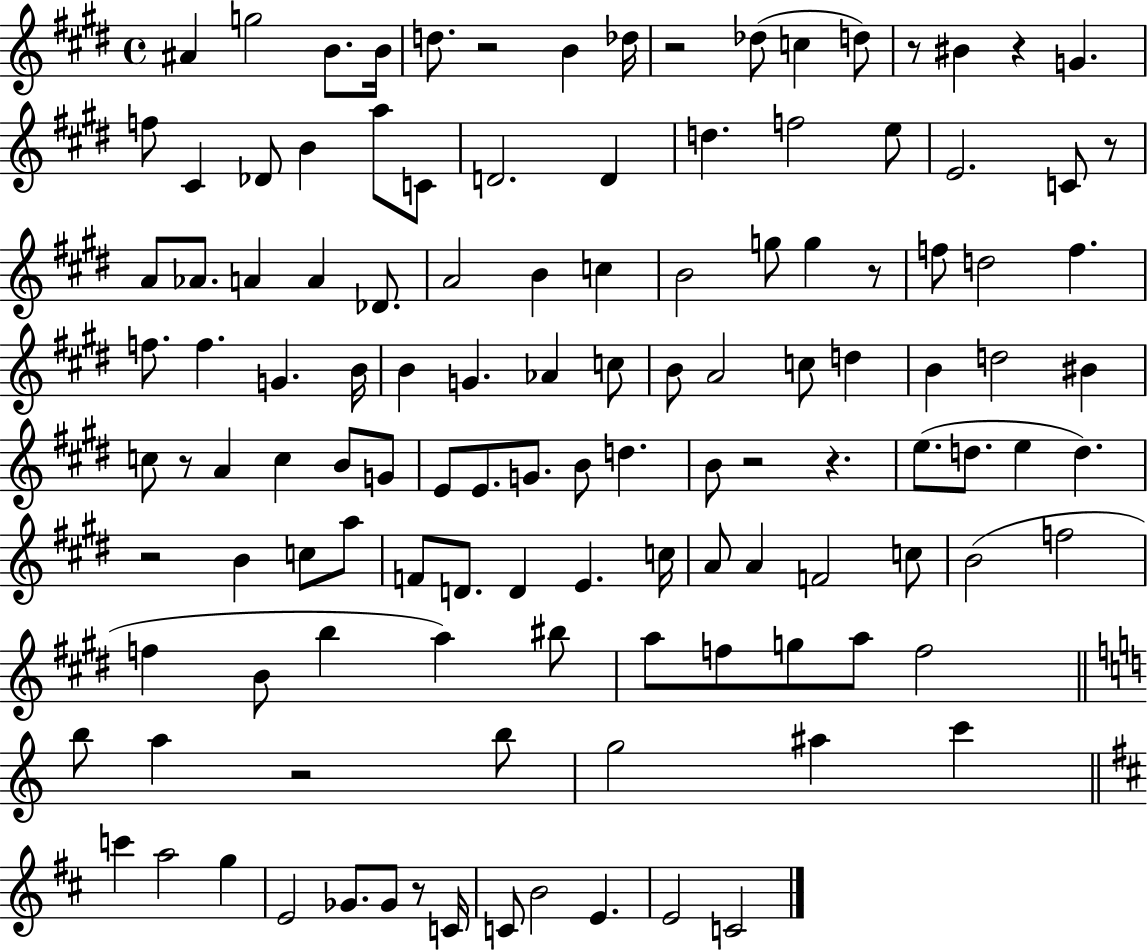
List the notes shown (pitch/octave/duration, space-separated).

A#4/q G5/h B4/e. B4/s D5/e. R/h B4/q Db5/s R/h Db5/e C5/q D5/e R/e B#4/q R/q G4/q. F5/e C#4/q Db4/e B4/q A5/e C4/e D4/h. D4/q D5/q. F5/h E5/e E4/h. C4/e R/e A4/e Ab4/e. A4/q A4/q Db4/e. A4/h B4/q C5/q B4/h G5/e G5/q R/e F5/e D5/h F5/q. F5/e. F5/q. G4/q. B4/s B4/q G4/q. Ab4/q C5/e B4/e A4/h C5/e D5/q B4/q D5/h B#4/q C5/e R/e A4/q C5/q B4/e G4/e E4/e E4/e. G4/e. B4/e D5/q. B4/e R/h R/q. E5/e. D5/e. E5/q D5/q. R/h B4/q C5/e A5/e F4/e D4/e. D4/q E4/q. C5/s A4/e A4/q F4/h C5/e B4/h F5/h F5/q B4/e B5/q A5/q B#5/e A5/e F5/e G5/e A5/e F5/h B5/e A5/q R/h B5/e G5/h A#5/q C6/q C6/q A5/h G5/q E4/h Gb4/e. Gb4/e R/e C4/s C4/e B4/h E4/q. E4/h C4/h